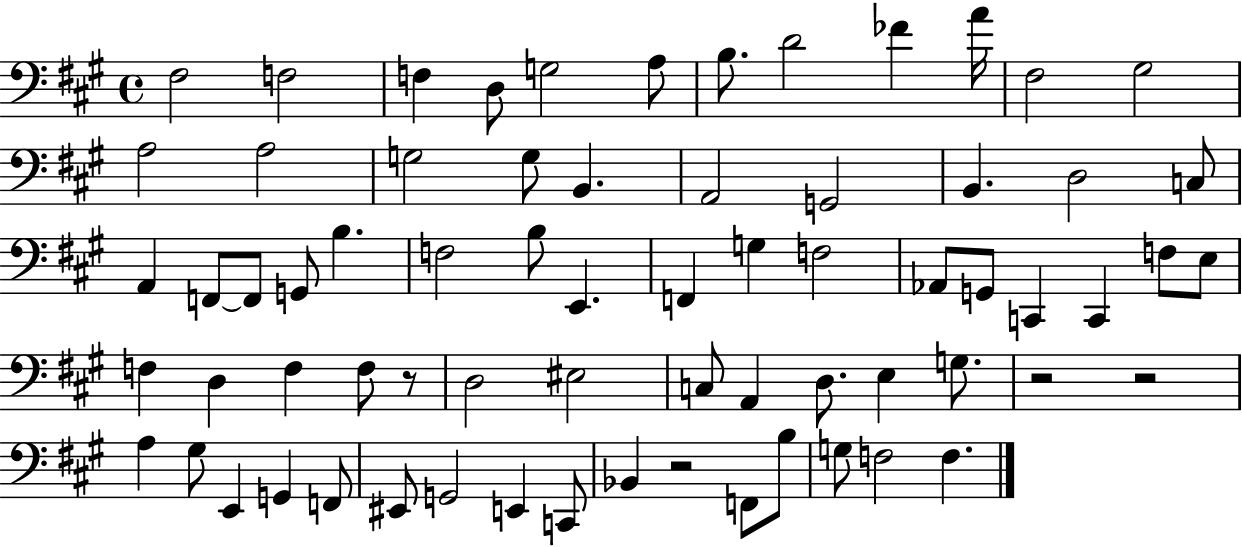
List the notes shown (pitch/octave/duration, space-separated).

F#3/h F3/h F3/q D3/e G3/h A3/e B3/e. D4/h Fb4/q A4/s F#3/h G#3/h A3/h A3/h G3/h G3/e B2/q. A2/h G2/h B2/q. D3/h C3/e A2/q F2/e F2/e G2/e B3/q. F3/h B3/e E2/q. F2/q G3/q F3/h Ab2/e G2/e C2/q C2/q F3/e E3/e F3/q D3/q F3/q F3/e R/e D3/h E#3/h C3/e A2/q D3/e. E3/q G3/e. R/h R/h A3/q G#3/e E2/q G2/q F2/e E#2/e G2/h E2/q C2/e Bb2/q R/h F2/e B3/e G3/e F3/h F3/q.